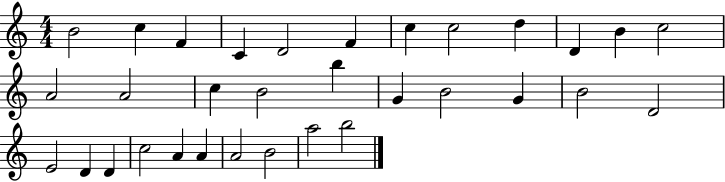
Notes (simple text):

B4/h C5/q F4/q C4/q D4/h F4/q C5/q C5/h D5/q D4/q B4/q C5/h A4/h A4/h C5/q B4/h B5/q G4/q B4/h G4/q B4/h D4/h E4/h D4/q D4/q C5/h A4/q A4/q A4/h B4/h A5/h B5/h